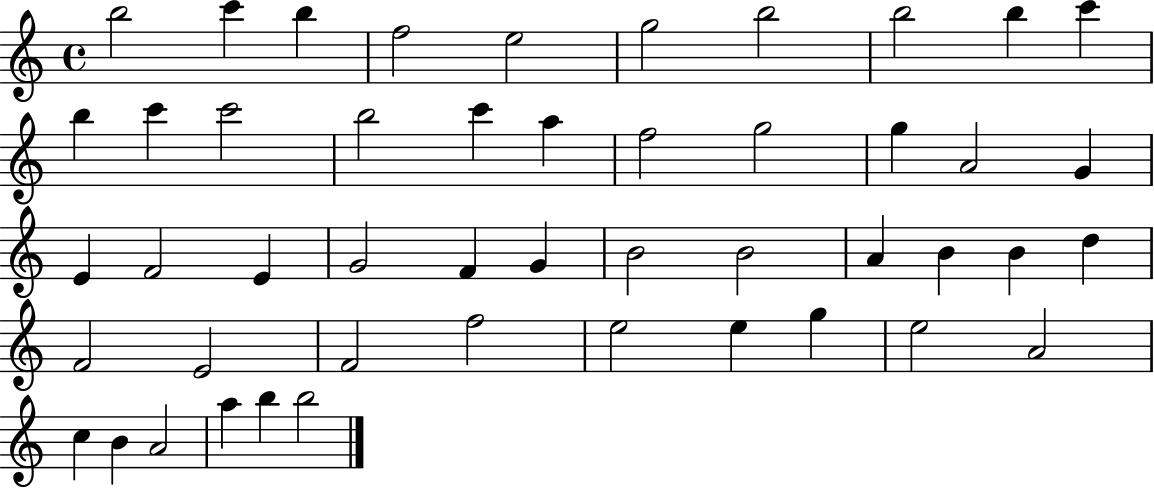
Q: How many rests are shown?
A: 0